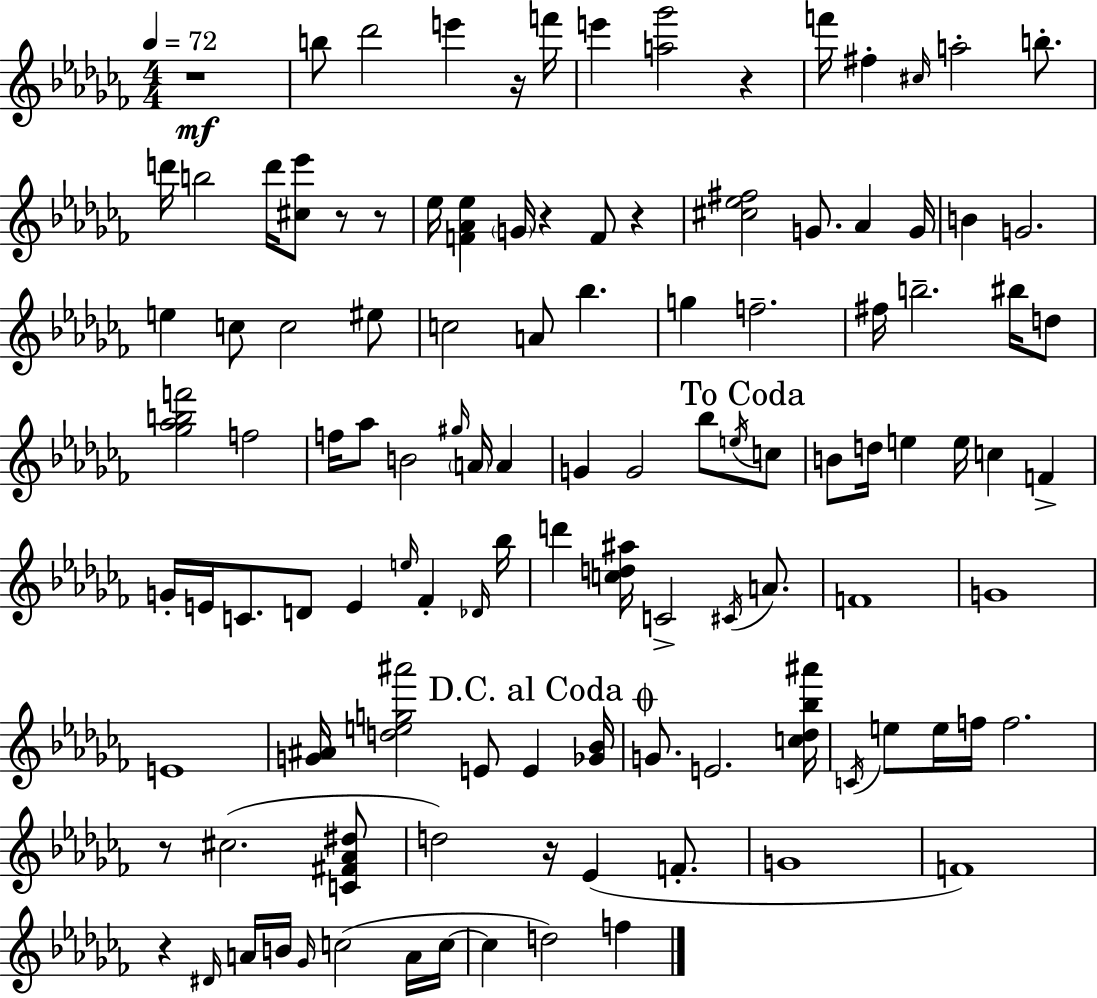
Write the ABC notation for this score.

X:1
T:
M:4/4
L:1/8
Q:1/4=72
K:Abm
!mf!z8 | =b d'4 =e'2 z/2 =f'/2 | =e'2 [=ag']4 z2 | =f'/2 .^f2 {^c/2} .=a4 .=b3/2 |
=d'/2 =b4 =d'/2 [^ce'] z z | e/2 [=FAe]2 =G/2 z2 =F z2 | [^ce^f]4 =G3/2 A2 =G/2 | =B2 =G6 |
=e2 =c =c4 ^e | =c4 =A b3 | =g2 !tenuto!=f6 | ^f/2 !tenuto!=b6 ^b/2 =d |
[ga=b=f']4 =f4 | =f/2 a =B4 {^g/2} =A/2 =A2 | =G2 =G4 b {/=e/2} =c "^To Coda"| =B =d/2 =e2 =e/2 =c2 !accent!=F2 |
.=G/2 =E/2 =C3/2 =D =E2 {=e/2} .F2 {_D/2} b/2 | =d'2 [=c=d^a]/2 !accent!=C4 {/^C/2} =A3/2 | =F8 | =G8 |
=E8 | [=G^A]/2 [=d=e=g^a']4 =E =E2 [_GB]/2 "^D.C. al Coda"| !coda!=G3/2 =E6 [=cdb^a']/2 | {/=C/2} =e =e/2 =f/2 =f6 |
z (^c6 [=C^FA^d] | =d4) z/2 (E2 .=F3/2 | =G8 | =F8) |
z2 {^D/2} =A/2 =B/2 {G/2} (=c4 =A/2 =c/2- | =c2 =d4) =f2 |]